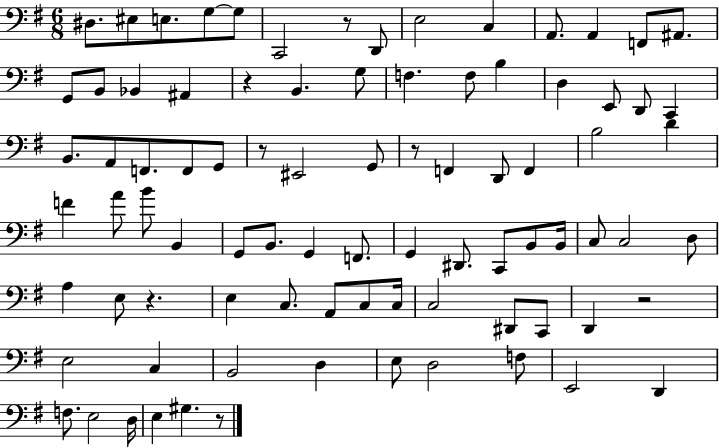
D#3/e. E#3/e E3/e. G3/e G3/e C2/h R/e D2/e E3/h C3/q A2/e. A2/q F2/e A#2/e. G2/e B2/e Bb2/q A#2/q R/q B2/q. G3/e F3/q. F3/e B3/q D3/q E2/e D2/e C2/q B2/e. A2/e F2/e. F2/e G2/e R/e E#2/h G2/e R/e F2/q D2/e F2/q B3/h D4/q F4/q A4/e B4/e B2/q G2/e B2/e. G2/q F2/e. G2/q D#2/e. C2/e B2/e B2/s C3/e C3/h D3/e A3/q E3/e R/q. E3/q C3/e. A2/e C3/e C3/s C3/h D#2/e C2/e D2/q R/h E3/h C3/q B2/h D3/q E3/e D3/h F3/e E2/h D2/q F3/e. E3/h D3/s E3/q G#3/q. R/e